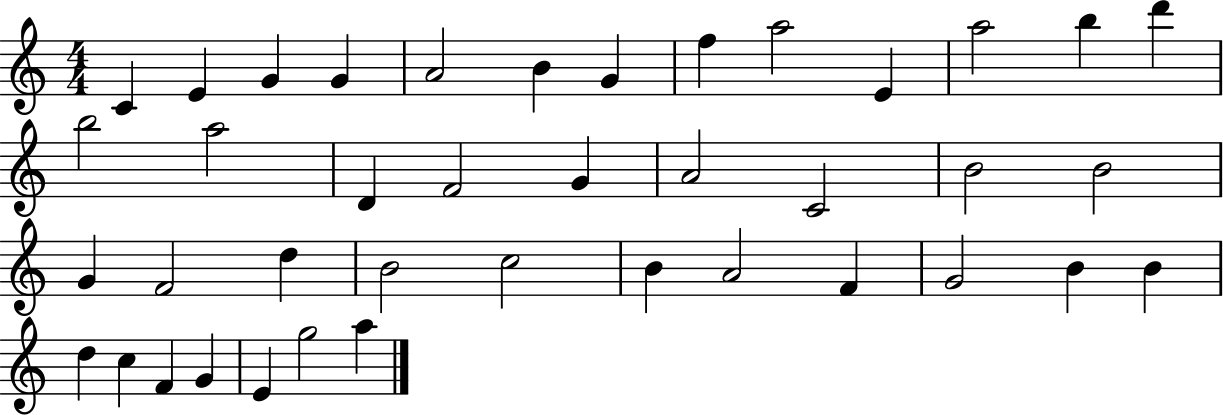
C4/q E4/q G4/q G4/q A4/h B4/q G4/q F5/q A5/h E4/q A5/h B5/q D6/q B5/h A5/h D4/q F4/h G4/q A4/h C4/h B4/h B4/h G4/q F4/h D5/q B4/h C5/h B4/q A4/h F4/q G4/h B4/q B4/q D5/q C5/q F4/q G4/q E4/q G5/h A5/q